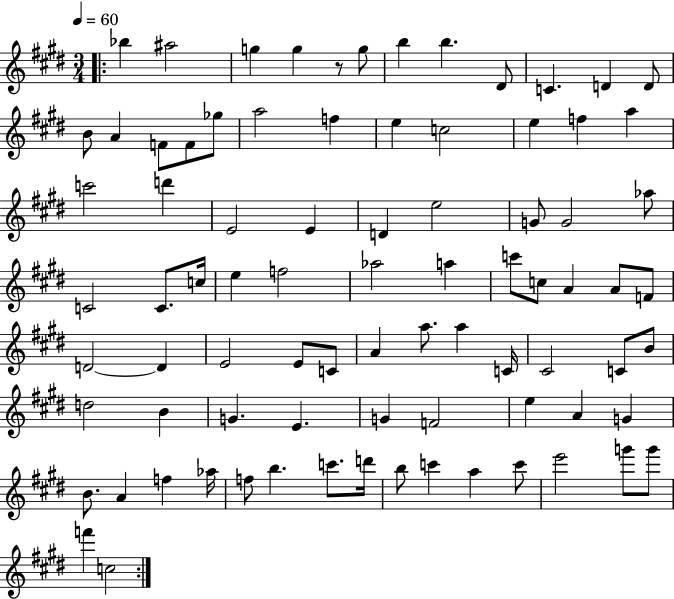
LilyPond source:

{
  \clef treble
  \numericTimeSignature
  \time 3/4
  \key e \major
  \tempo 4 = 60
  \repeat volta 2 { \bar ".|:" bes''4 ais''2 | g''4 g''4 r8 g''8 | b''4 b''4. dis'8 | c'4. d'4 d'8 | \break b'8 a'4 f'8 f'8 ges''8 | a''2 f''4 | e''4 c''2 | e''4 f''4 a''4 | \break c'''2 d'''4 | e'2 e'4 | d'4 e''2 | g'8 g'2 aes''8 | \break c'2 c'8. c''16 | e''4 f''2 | aes''2 a''4 | c'''8 c''8 a'4 a'8 f'8 | \break d'2~ d'4 | e'2 e'8 c'8 | a'4 a''8. a''4 c'16 | cis'2 c'8 b'8 | \break d''2 b'4 | g'4. e'4. | g'4 f'2 | e''4 a'4 g'4 | \break b'8. a'4 f''4 aes''16 | f''8 b''4. c'''8. d'''16 | b''8 c'''4 a''4 c'''8 | e'''2 g'''8 g'''8 | \break f'''4 c''2 | }
}